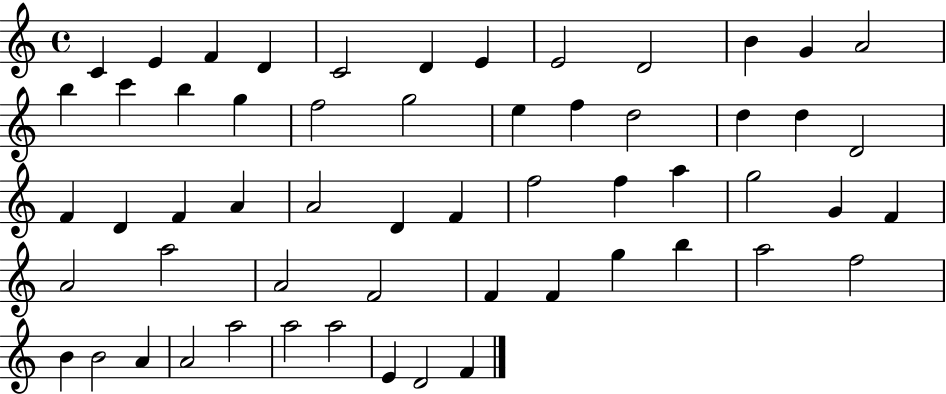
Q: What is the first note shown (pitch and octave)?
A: C4